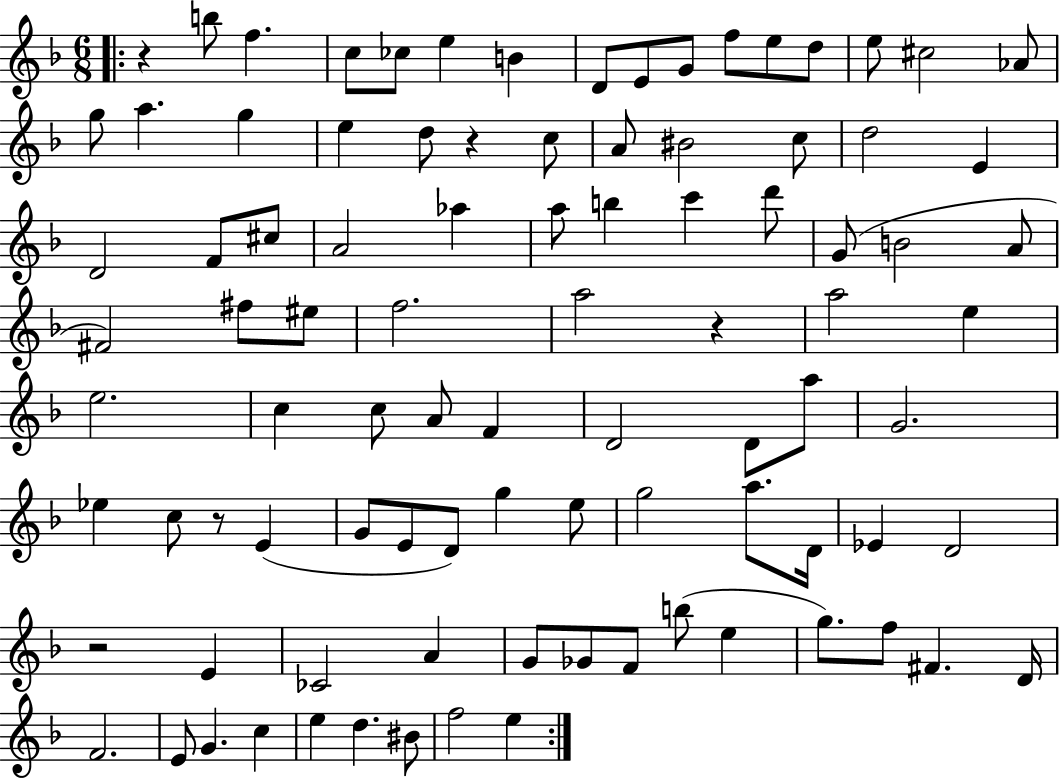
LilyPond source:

{
  \clef treble
  \numericTimeSignature
  \time 6/8
  \key f \major
  \repeat volta 2 { \bar ".|:" r4 b''8 f''4. | c''8 ces''8 e''4 b'4 | d'8 e'8 g'8 f''8 e''8 d''8 | e''8 cis''2 aes'8 | \break g''8 a''4. g''4 | e''4 d''8 r4 c''8 | a'8 bis'2 c''8 | d''2 e'4 | \break d'2 f'8 cis''8 | a'2 aes''4 | a''8 b''4 c'''4 d'''8 | g'8( b'2 a'8 | \break fis'2) fis''8 eis''8 | f''2. | a''2 r4 | a''2 e''4 | \break e''2. | c''4 c''8 a'8 f'4 | d'2 d'8 a''8 | g'2. | \break ees''4 c''8 r8 e'4( | g'8 e'8 d'8) g''4 e''8 | g''2 a''8. d'16 | ees'4 d'2 | \break r2 e'4 | ces'2 a'4 | g'8 ges'8 f'8 b''8( e''4 | g''8.) f''8 fis'4. d'16 | \break f'2. | e'8 g'4. c''4 | e''4 d''4. bis'8 | f''2 e''4 | \break }
}